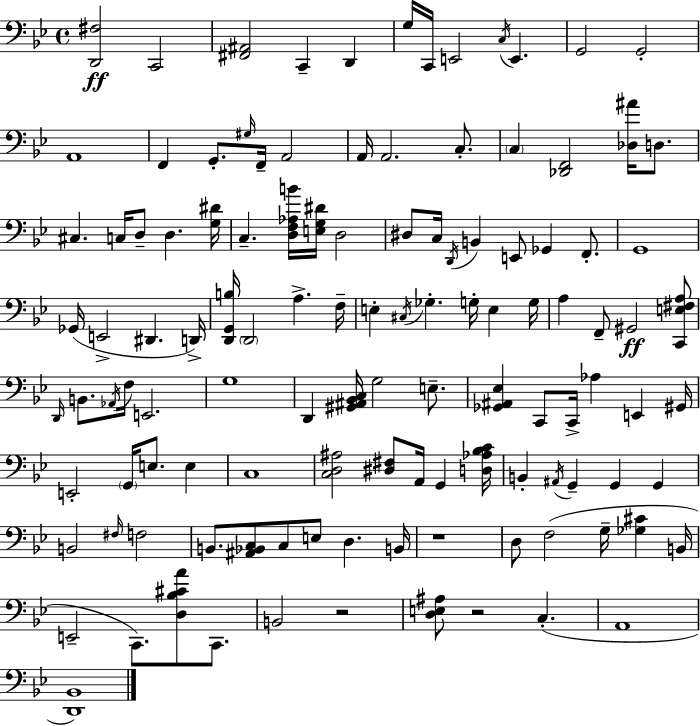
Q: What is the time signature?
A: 4/4